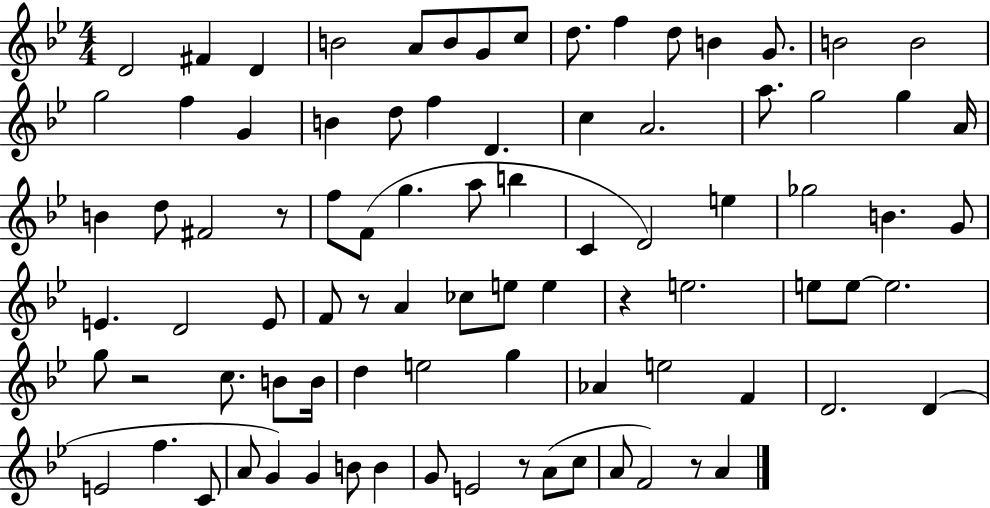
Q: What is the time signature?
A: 4/4